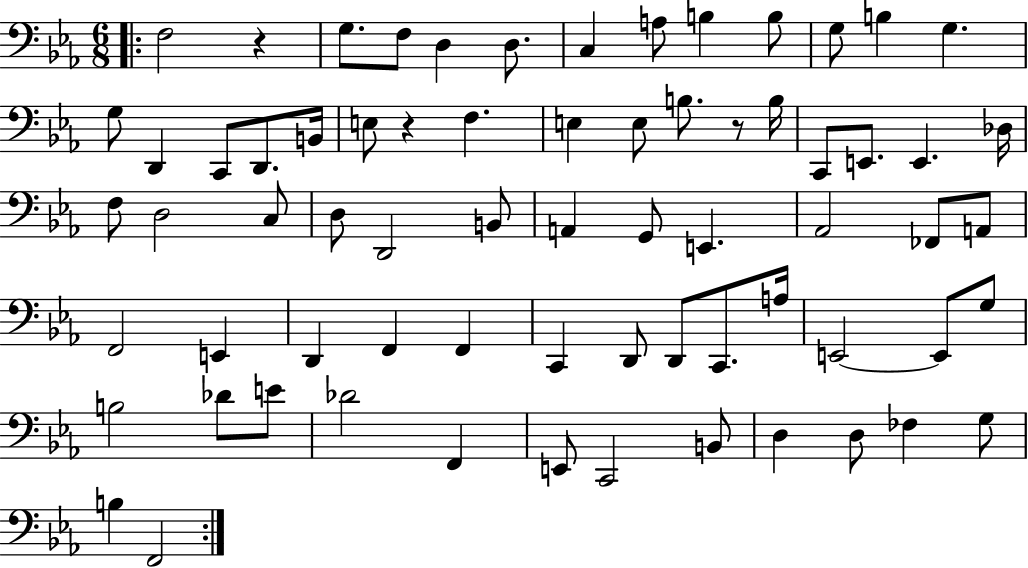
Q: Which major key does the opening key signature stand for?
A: Eb major